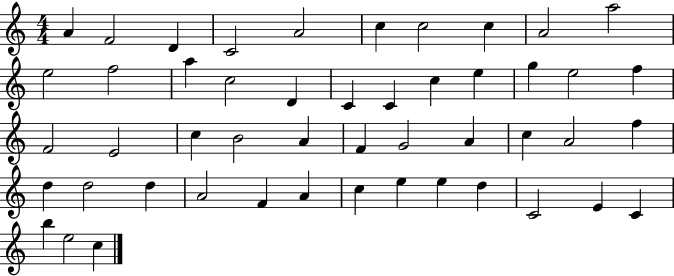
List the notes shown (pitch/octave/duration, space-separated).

A4/q F4/h D4/q C4/h A4/h C5/q C5/h C5/q A4/h A5/h E5/h F5/h A5/q C5/h D4/q C4/q C4/q C5/q E5/q G5/q E5/h F5/q F4/h E4/h C5/q B4/h A4/q F4/q G4/h A4/q C5/q A4/h F5/q D5/q D5/h D5/q A4/h F4/q A4/q C5/q E5/q E5/q D5/q C4/h E4/q C4/q B5/q E5/h C5/q